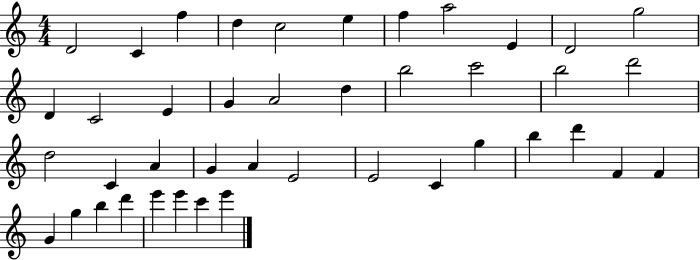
{
  \clef treble
  \numericTimeSignature
  \time 4/4
  \key c \major
  d'2 c'4 f''4 | d''4 c''2 e''4 | f''4 a''2 e'4 | d'2 g''2 | \break d'4 c'2 e'4 | g'4 a'2 d''4 | b''2 c'''2 | b''2 d'''2 | \break d''2 c'4 a'4 | g'4 a'4 e'2 | e'2 c'4 g''4 | b''4 d'''4 f'4 f'4 | \break g'4 g''4 b''4 d'''4 | e'''4 e'''4 c'''4 e'''4 | \bar "|."
}